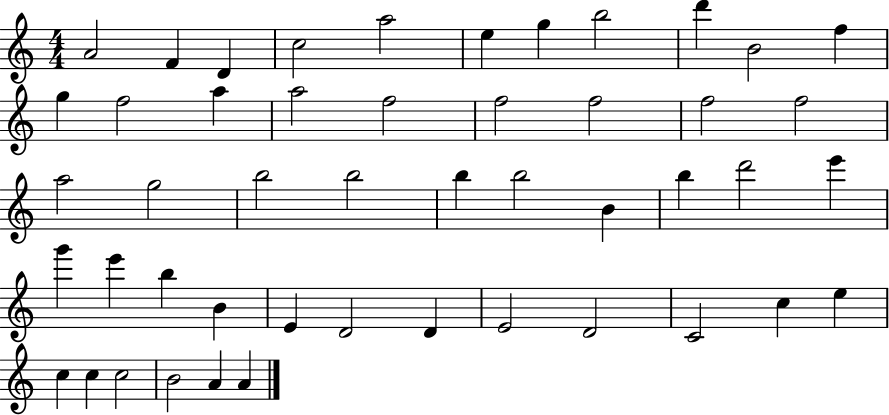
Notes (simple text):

A4/h F4/q D4/q C5/h A5/h E5/q G5/q B5/h D6/q B4/h F5/q G5/q F5/h A5/q A5/h F5/h F5/h F5/h F5/h F5/h A5/h G5/h B5/h B5/h B5/q B5/h B4/q B5/q D6/h E6/q G6/q E6/q B5/q B4/q E4/q D4/h D4/q E4/h D4/h C4/h C5/q E5/q C5/q C5/q C5/h B4/h A4/q A4/q